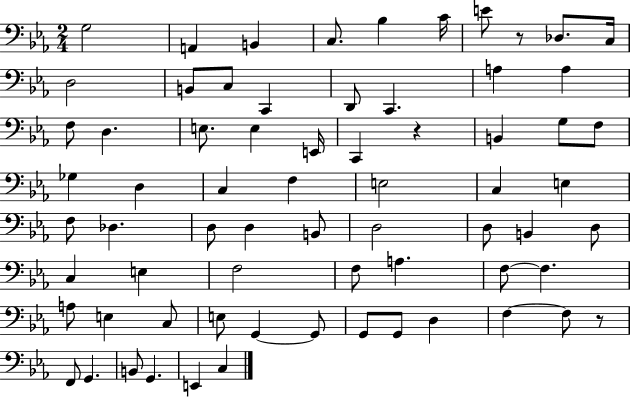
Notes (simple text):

G3/h A2/q B2/q C3/e. Bb3/q C4/s E4/e R/e Db3/e. C3/s D3/h B2/e C3/e C2/q D2/e C2/q. A3/q A3/q F3/e D3/q. E3/e. E3/q E2/s C2/q R/q B2/q G3/e F3/e Gb3/q D3/q C3/q F3/q E3/h C3/q E3/q F3/e Db3/q. D3/e D3/q B2/e D3/h D3/e B2/q D3/e C3/q E3/q F3/h F3/e A3/q. F3/e F3/q. A3/e E3/q C3/e E3/e G2/q G2/e G2/e G2/e D3/q F3/q F3/e R/e F2/e G2/q. B2/e G2/q. E2/q C3/q